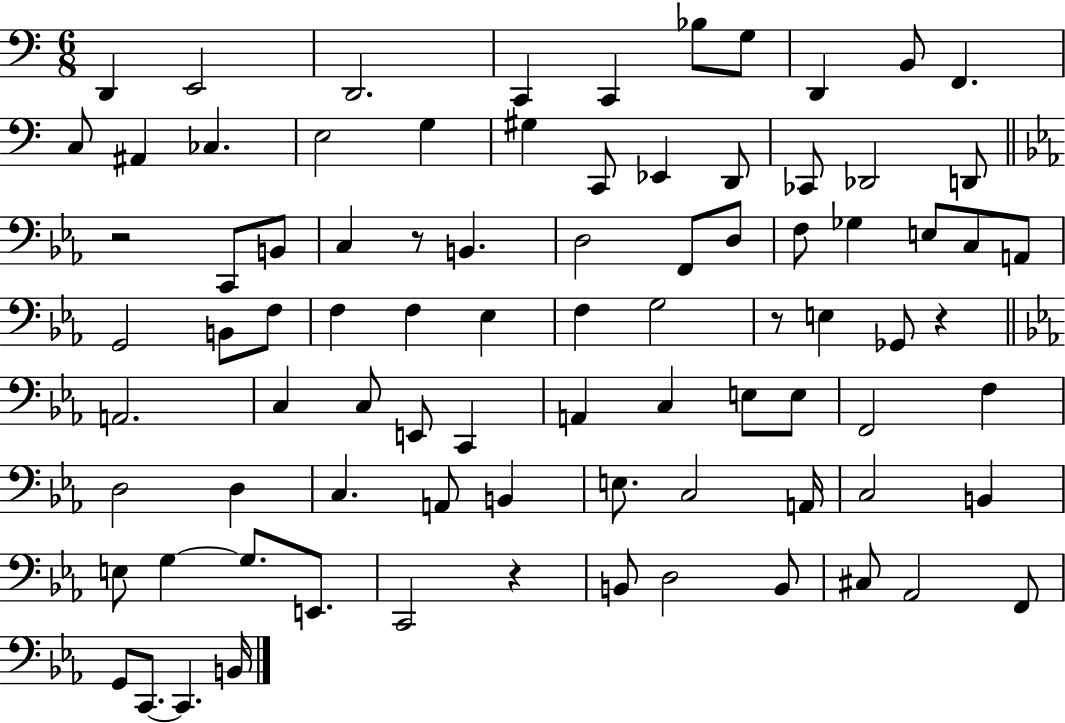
{
  \clef bass
  \numericTimeSignature
  \time 6/8
  \key c \major
  d,4 e,2 | d,2. | c,4 c,4 bes8 g8 | d,4 b,8 f,4. | \break c8 ais,4 ces4. | e2 g4 | gis4 c,8 ees,4 d,8 | ces,8 des,2 d,8 | \break \bar "||" \break \key c \minor r2 c,8 b,8 | c4 r8 b,4. | d2 f,8 d8 | f8 ges4 e8 c8 a,8 | \break g,2 b,8 f8 | f4 f4 ees4 | f4 g2 | r8 e4 ges,8 r4 | \break \bar "||" \break \key c \minor a,2. | c4 c8 e,8 c,4 | a,4 c4 e8 e8 | f,2 f4 | \break d2 d4 | c4. a,8 b,4 | e8. c2 a,16 | c2 b,4 | \break e8 g4~ g8. e,8. | c,2 r4 | b,8 d2 b,8 | cis8 aes,2 f,8 | \break g,8 c,8.~ c,4. b,16 | \bar "|."
}